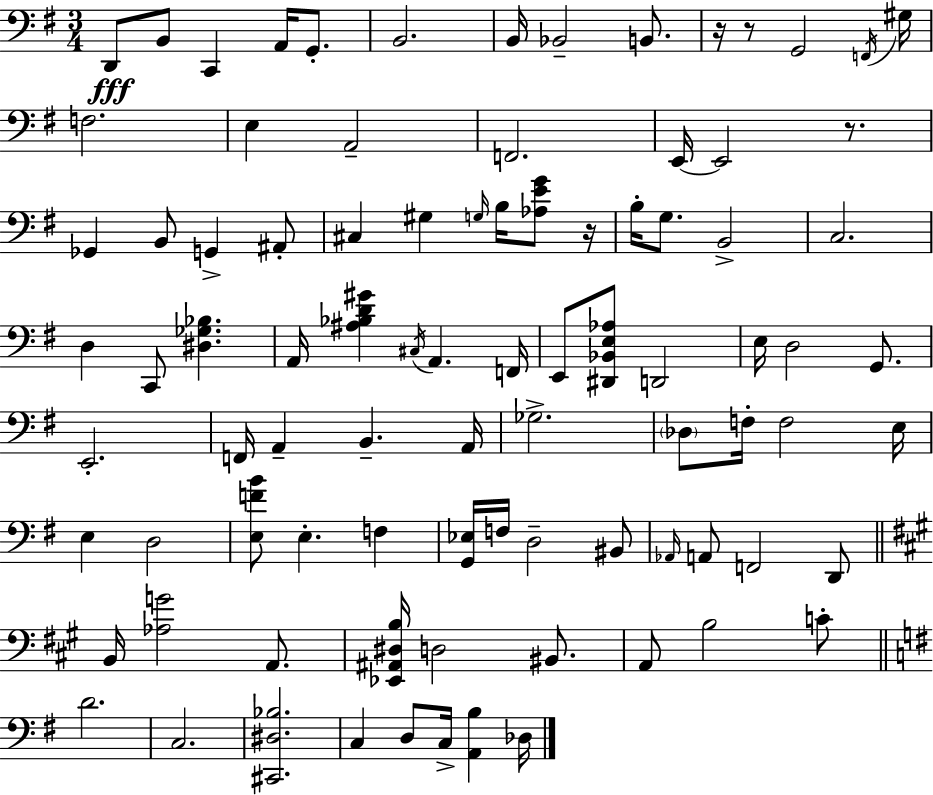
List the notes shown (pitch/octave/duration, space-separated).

D2/e B2/e C2/q A2/s G2/e. B2/h. B2/s Bb2/h B2/e. R/s R/e G2/h {F2/s} G#3/s F3/h. E3/q A2/h F2/h. E2/s E2/h R/e. Gb2/q B2/e G2/q A#2/e C#3/q G#3/q {G3/s} B3/s [Ab3,E4,G4]/e R/s B3/s G3/e. B2/h C3/h. D3/q C2/e [D#3,Gb3,Bb3]/q. A2/s [A#3,Bb3,D4,G#4]/q {C#3/s} A2/q. F2/s E2/e [D#2,Bb2,E3,Ab3]/e D2/h E3/s D3/h G2/e. E2/h. F2/s A2/q B2/q. A2/s Gb3/h. Db3/e F3/s F3/h E3/s E3/q D3/h [E3,F4,B4]/e E3/q. F3/q [G2,Eb3]/s F3/s D3/h B#2/e {Ab2/s} A2/e F2/h D2/e B2/s [Ab3,G4]/h A2/e. [Eb2,A#2,D#3,B3]/s D3/h B#2/e. A2/e B3/h C4/e D4/h. C3/h. [C#2,D#3,Bb3]/h. C3/q D3/e C3/s [A2,B3]/q Db3/s